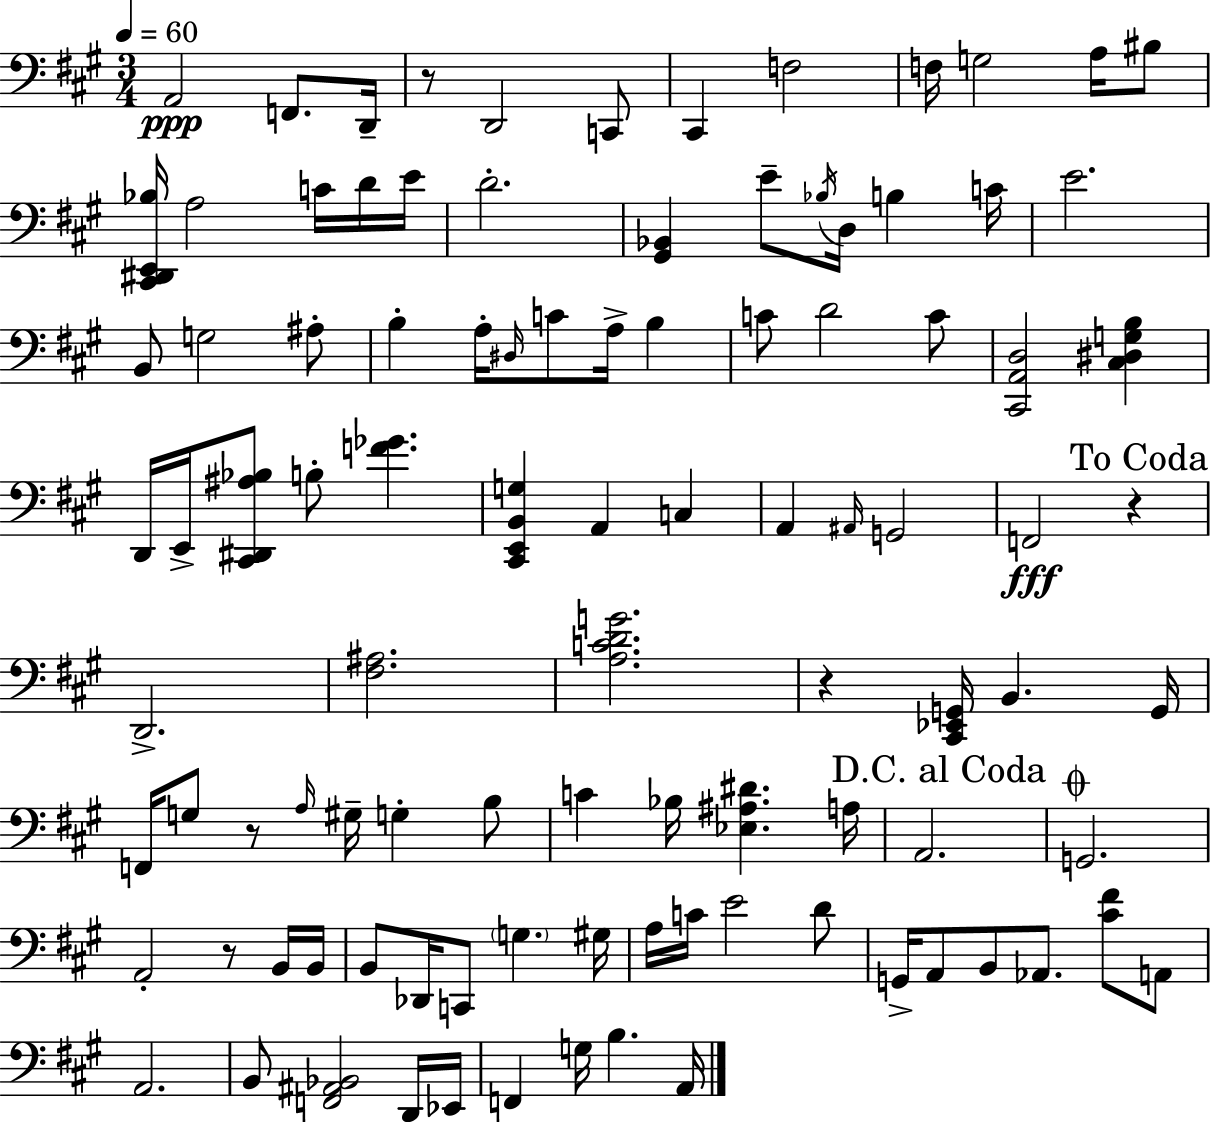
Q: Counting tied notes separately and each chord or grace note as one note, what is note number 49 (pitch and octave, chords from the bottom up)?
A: G2